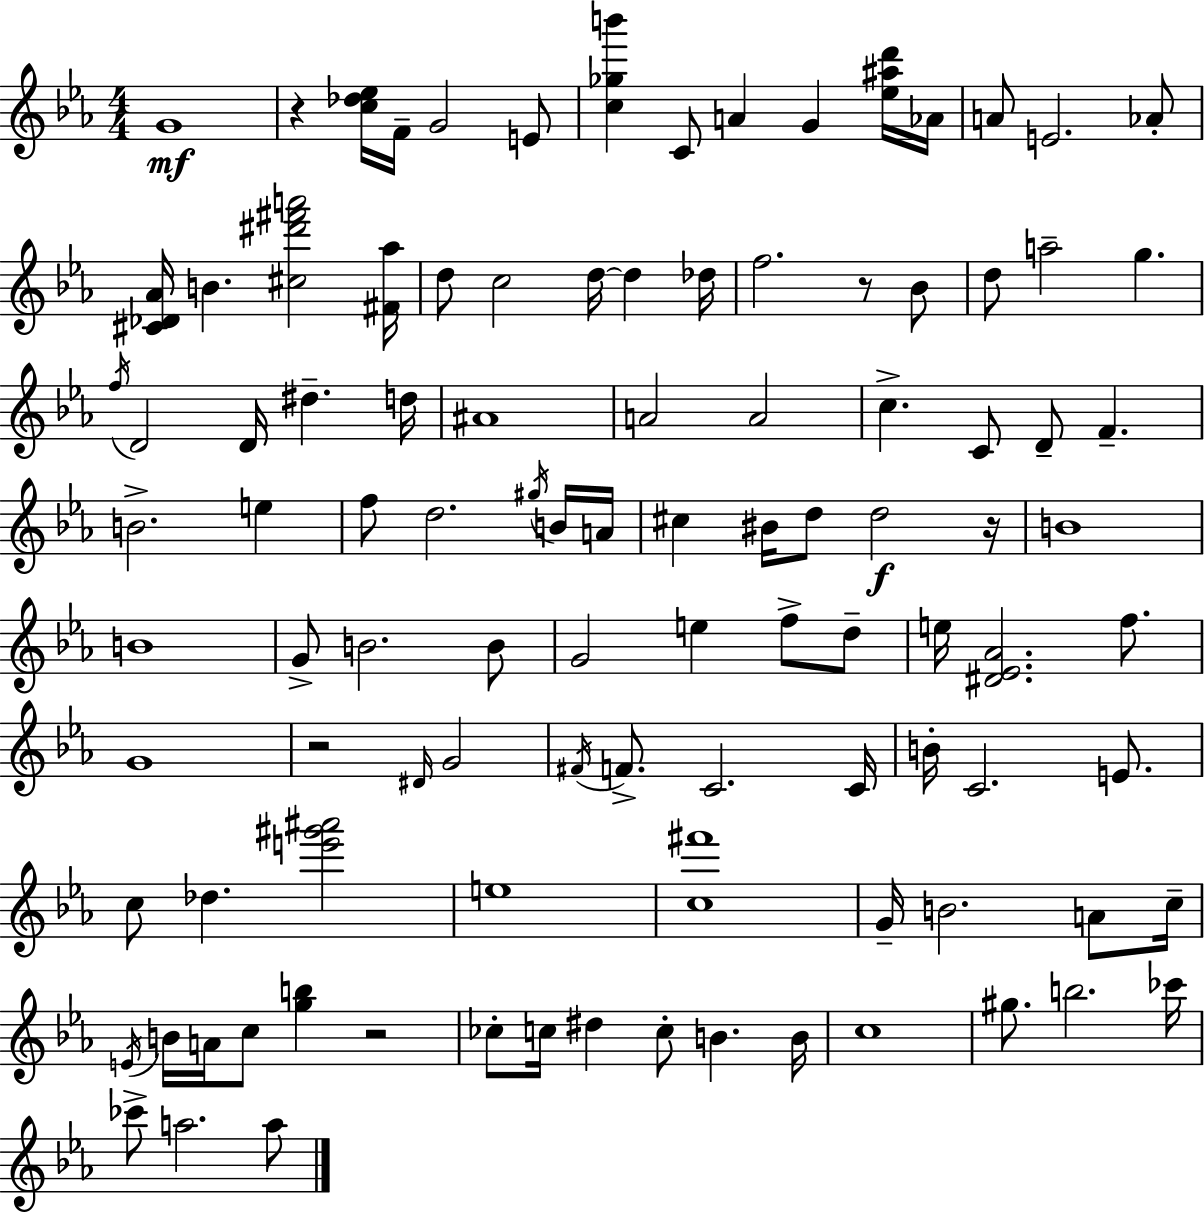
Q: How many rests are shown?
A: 5